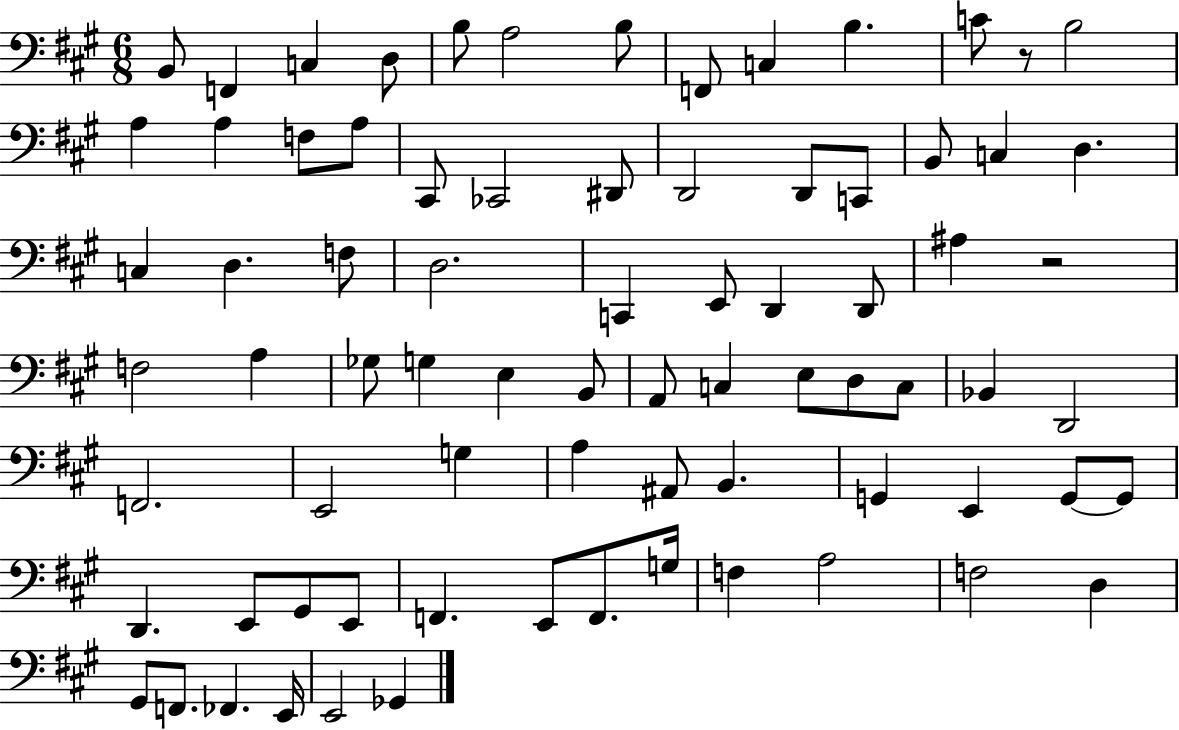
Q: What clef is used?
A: bass